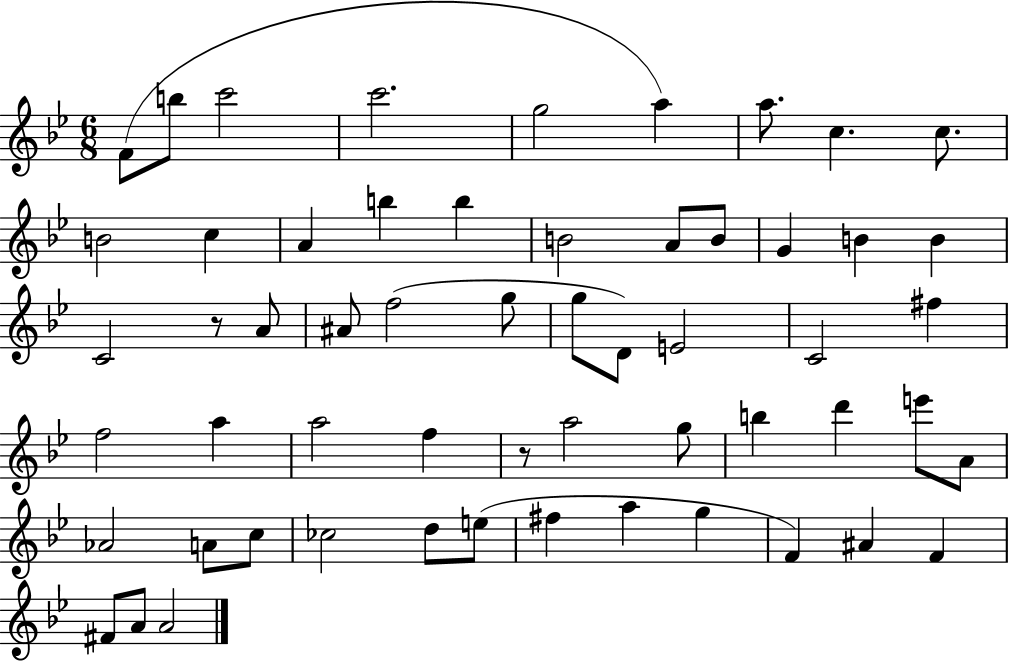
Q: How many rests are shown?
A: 2